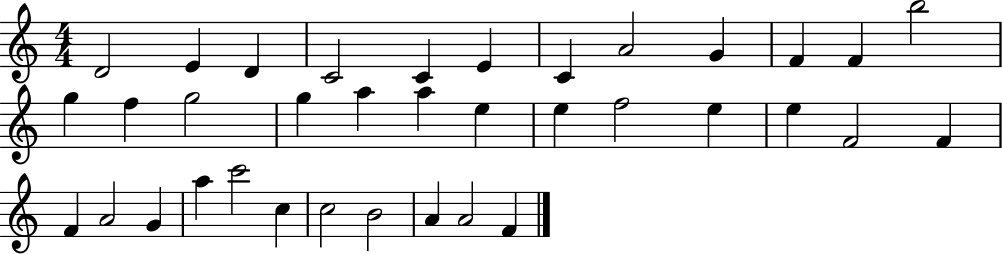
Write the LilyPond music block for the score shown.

{
  \clef treble
  \numericTimeSignature
  \time 4/4
  \key c \major
  d'2 e'4 d'4 | c'2 c'4 e'4 | c'4 a'2 g'4 | f'4 f'4 b''2 | \break g''4 f''4 g''2 | g''4 a''4 a''4 e''4 | e''4 f''2 e''4 | e''4 f'2 f'4 | \break f'4 a'2 g'4 | a''4 c'''2 c''4 | c''2 b'2 | a'4 a'2 f'4 | \break \bar "|."
}